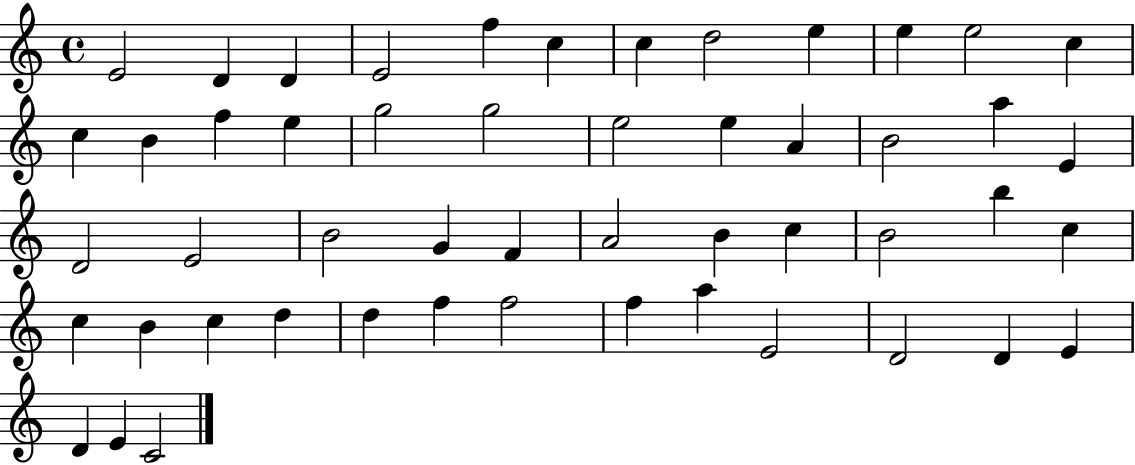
E4/h D4/q D4/q E4/h F5/q C5/q C5/q D5/h E5/q E5/q E5/h C5/q C5/q B4/q F5/q E5/q G5/h G5/h E5/h E5/q A4/q B4/h A5/q E4/q D4/h E4/h B4/h G4/q F4/q A4/h B4/q C5/q B4/h B5/q C5/q C5/q B4/q C5/q D5/q D5/q F5/q F5/h F5/q A5/q E4/h D4/h D4/q E4/q D4/q E4/q C4/h